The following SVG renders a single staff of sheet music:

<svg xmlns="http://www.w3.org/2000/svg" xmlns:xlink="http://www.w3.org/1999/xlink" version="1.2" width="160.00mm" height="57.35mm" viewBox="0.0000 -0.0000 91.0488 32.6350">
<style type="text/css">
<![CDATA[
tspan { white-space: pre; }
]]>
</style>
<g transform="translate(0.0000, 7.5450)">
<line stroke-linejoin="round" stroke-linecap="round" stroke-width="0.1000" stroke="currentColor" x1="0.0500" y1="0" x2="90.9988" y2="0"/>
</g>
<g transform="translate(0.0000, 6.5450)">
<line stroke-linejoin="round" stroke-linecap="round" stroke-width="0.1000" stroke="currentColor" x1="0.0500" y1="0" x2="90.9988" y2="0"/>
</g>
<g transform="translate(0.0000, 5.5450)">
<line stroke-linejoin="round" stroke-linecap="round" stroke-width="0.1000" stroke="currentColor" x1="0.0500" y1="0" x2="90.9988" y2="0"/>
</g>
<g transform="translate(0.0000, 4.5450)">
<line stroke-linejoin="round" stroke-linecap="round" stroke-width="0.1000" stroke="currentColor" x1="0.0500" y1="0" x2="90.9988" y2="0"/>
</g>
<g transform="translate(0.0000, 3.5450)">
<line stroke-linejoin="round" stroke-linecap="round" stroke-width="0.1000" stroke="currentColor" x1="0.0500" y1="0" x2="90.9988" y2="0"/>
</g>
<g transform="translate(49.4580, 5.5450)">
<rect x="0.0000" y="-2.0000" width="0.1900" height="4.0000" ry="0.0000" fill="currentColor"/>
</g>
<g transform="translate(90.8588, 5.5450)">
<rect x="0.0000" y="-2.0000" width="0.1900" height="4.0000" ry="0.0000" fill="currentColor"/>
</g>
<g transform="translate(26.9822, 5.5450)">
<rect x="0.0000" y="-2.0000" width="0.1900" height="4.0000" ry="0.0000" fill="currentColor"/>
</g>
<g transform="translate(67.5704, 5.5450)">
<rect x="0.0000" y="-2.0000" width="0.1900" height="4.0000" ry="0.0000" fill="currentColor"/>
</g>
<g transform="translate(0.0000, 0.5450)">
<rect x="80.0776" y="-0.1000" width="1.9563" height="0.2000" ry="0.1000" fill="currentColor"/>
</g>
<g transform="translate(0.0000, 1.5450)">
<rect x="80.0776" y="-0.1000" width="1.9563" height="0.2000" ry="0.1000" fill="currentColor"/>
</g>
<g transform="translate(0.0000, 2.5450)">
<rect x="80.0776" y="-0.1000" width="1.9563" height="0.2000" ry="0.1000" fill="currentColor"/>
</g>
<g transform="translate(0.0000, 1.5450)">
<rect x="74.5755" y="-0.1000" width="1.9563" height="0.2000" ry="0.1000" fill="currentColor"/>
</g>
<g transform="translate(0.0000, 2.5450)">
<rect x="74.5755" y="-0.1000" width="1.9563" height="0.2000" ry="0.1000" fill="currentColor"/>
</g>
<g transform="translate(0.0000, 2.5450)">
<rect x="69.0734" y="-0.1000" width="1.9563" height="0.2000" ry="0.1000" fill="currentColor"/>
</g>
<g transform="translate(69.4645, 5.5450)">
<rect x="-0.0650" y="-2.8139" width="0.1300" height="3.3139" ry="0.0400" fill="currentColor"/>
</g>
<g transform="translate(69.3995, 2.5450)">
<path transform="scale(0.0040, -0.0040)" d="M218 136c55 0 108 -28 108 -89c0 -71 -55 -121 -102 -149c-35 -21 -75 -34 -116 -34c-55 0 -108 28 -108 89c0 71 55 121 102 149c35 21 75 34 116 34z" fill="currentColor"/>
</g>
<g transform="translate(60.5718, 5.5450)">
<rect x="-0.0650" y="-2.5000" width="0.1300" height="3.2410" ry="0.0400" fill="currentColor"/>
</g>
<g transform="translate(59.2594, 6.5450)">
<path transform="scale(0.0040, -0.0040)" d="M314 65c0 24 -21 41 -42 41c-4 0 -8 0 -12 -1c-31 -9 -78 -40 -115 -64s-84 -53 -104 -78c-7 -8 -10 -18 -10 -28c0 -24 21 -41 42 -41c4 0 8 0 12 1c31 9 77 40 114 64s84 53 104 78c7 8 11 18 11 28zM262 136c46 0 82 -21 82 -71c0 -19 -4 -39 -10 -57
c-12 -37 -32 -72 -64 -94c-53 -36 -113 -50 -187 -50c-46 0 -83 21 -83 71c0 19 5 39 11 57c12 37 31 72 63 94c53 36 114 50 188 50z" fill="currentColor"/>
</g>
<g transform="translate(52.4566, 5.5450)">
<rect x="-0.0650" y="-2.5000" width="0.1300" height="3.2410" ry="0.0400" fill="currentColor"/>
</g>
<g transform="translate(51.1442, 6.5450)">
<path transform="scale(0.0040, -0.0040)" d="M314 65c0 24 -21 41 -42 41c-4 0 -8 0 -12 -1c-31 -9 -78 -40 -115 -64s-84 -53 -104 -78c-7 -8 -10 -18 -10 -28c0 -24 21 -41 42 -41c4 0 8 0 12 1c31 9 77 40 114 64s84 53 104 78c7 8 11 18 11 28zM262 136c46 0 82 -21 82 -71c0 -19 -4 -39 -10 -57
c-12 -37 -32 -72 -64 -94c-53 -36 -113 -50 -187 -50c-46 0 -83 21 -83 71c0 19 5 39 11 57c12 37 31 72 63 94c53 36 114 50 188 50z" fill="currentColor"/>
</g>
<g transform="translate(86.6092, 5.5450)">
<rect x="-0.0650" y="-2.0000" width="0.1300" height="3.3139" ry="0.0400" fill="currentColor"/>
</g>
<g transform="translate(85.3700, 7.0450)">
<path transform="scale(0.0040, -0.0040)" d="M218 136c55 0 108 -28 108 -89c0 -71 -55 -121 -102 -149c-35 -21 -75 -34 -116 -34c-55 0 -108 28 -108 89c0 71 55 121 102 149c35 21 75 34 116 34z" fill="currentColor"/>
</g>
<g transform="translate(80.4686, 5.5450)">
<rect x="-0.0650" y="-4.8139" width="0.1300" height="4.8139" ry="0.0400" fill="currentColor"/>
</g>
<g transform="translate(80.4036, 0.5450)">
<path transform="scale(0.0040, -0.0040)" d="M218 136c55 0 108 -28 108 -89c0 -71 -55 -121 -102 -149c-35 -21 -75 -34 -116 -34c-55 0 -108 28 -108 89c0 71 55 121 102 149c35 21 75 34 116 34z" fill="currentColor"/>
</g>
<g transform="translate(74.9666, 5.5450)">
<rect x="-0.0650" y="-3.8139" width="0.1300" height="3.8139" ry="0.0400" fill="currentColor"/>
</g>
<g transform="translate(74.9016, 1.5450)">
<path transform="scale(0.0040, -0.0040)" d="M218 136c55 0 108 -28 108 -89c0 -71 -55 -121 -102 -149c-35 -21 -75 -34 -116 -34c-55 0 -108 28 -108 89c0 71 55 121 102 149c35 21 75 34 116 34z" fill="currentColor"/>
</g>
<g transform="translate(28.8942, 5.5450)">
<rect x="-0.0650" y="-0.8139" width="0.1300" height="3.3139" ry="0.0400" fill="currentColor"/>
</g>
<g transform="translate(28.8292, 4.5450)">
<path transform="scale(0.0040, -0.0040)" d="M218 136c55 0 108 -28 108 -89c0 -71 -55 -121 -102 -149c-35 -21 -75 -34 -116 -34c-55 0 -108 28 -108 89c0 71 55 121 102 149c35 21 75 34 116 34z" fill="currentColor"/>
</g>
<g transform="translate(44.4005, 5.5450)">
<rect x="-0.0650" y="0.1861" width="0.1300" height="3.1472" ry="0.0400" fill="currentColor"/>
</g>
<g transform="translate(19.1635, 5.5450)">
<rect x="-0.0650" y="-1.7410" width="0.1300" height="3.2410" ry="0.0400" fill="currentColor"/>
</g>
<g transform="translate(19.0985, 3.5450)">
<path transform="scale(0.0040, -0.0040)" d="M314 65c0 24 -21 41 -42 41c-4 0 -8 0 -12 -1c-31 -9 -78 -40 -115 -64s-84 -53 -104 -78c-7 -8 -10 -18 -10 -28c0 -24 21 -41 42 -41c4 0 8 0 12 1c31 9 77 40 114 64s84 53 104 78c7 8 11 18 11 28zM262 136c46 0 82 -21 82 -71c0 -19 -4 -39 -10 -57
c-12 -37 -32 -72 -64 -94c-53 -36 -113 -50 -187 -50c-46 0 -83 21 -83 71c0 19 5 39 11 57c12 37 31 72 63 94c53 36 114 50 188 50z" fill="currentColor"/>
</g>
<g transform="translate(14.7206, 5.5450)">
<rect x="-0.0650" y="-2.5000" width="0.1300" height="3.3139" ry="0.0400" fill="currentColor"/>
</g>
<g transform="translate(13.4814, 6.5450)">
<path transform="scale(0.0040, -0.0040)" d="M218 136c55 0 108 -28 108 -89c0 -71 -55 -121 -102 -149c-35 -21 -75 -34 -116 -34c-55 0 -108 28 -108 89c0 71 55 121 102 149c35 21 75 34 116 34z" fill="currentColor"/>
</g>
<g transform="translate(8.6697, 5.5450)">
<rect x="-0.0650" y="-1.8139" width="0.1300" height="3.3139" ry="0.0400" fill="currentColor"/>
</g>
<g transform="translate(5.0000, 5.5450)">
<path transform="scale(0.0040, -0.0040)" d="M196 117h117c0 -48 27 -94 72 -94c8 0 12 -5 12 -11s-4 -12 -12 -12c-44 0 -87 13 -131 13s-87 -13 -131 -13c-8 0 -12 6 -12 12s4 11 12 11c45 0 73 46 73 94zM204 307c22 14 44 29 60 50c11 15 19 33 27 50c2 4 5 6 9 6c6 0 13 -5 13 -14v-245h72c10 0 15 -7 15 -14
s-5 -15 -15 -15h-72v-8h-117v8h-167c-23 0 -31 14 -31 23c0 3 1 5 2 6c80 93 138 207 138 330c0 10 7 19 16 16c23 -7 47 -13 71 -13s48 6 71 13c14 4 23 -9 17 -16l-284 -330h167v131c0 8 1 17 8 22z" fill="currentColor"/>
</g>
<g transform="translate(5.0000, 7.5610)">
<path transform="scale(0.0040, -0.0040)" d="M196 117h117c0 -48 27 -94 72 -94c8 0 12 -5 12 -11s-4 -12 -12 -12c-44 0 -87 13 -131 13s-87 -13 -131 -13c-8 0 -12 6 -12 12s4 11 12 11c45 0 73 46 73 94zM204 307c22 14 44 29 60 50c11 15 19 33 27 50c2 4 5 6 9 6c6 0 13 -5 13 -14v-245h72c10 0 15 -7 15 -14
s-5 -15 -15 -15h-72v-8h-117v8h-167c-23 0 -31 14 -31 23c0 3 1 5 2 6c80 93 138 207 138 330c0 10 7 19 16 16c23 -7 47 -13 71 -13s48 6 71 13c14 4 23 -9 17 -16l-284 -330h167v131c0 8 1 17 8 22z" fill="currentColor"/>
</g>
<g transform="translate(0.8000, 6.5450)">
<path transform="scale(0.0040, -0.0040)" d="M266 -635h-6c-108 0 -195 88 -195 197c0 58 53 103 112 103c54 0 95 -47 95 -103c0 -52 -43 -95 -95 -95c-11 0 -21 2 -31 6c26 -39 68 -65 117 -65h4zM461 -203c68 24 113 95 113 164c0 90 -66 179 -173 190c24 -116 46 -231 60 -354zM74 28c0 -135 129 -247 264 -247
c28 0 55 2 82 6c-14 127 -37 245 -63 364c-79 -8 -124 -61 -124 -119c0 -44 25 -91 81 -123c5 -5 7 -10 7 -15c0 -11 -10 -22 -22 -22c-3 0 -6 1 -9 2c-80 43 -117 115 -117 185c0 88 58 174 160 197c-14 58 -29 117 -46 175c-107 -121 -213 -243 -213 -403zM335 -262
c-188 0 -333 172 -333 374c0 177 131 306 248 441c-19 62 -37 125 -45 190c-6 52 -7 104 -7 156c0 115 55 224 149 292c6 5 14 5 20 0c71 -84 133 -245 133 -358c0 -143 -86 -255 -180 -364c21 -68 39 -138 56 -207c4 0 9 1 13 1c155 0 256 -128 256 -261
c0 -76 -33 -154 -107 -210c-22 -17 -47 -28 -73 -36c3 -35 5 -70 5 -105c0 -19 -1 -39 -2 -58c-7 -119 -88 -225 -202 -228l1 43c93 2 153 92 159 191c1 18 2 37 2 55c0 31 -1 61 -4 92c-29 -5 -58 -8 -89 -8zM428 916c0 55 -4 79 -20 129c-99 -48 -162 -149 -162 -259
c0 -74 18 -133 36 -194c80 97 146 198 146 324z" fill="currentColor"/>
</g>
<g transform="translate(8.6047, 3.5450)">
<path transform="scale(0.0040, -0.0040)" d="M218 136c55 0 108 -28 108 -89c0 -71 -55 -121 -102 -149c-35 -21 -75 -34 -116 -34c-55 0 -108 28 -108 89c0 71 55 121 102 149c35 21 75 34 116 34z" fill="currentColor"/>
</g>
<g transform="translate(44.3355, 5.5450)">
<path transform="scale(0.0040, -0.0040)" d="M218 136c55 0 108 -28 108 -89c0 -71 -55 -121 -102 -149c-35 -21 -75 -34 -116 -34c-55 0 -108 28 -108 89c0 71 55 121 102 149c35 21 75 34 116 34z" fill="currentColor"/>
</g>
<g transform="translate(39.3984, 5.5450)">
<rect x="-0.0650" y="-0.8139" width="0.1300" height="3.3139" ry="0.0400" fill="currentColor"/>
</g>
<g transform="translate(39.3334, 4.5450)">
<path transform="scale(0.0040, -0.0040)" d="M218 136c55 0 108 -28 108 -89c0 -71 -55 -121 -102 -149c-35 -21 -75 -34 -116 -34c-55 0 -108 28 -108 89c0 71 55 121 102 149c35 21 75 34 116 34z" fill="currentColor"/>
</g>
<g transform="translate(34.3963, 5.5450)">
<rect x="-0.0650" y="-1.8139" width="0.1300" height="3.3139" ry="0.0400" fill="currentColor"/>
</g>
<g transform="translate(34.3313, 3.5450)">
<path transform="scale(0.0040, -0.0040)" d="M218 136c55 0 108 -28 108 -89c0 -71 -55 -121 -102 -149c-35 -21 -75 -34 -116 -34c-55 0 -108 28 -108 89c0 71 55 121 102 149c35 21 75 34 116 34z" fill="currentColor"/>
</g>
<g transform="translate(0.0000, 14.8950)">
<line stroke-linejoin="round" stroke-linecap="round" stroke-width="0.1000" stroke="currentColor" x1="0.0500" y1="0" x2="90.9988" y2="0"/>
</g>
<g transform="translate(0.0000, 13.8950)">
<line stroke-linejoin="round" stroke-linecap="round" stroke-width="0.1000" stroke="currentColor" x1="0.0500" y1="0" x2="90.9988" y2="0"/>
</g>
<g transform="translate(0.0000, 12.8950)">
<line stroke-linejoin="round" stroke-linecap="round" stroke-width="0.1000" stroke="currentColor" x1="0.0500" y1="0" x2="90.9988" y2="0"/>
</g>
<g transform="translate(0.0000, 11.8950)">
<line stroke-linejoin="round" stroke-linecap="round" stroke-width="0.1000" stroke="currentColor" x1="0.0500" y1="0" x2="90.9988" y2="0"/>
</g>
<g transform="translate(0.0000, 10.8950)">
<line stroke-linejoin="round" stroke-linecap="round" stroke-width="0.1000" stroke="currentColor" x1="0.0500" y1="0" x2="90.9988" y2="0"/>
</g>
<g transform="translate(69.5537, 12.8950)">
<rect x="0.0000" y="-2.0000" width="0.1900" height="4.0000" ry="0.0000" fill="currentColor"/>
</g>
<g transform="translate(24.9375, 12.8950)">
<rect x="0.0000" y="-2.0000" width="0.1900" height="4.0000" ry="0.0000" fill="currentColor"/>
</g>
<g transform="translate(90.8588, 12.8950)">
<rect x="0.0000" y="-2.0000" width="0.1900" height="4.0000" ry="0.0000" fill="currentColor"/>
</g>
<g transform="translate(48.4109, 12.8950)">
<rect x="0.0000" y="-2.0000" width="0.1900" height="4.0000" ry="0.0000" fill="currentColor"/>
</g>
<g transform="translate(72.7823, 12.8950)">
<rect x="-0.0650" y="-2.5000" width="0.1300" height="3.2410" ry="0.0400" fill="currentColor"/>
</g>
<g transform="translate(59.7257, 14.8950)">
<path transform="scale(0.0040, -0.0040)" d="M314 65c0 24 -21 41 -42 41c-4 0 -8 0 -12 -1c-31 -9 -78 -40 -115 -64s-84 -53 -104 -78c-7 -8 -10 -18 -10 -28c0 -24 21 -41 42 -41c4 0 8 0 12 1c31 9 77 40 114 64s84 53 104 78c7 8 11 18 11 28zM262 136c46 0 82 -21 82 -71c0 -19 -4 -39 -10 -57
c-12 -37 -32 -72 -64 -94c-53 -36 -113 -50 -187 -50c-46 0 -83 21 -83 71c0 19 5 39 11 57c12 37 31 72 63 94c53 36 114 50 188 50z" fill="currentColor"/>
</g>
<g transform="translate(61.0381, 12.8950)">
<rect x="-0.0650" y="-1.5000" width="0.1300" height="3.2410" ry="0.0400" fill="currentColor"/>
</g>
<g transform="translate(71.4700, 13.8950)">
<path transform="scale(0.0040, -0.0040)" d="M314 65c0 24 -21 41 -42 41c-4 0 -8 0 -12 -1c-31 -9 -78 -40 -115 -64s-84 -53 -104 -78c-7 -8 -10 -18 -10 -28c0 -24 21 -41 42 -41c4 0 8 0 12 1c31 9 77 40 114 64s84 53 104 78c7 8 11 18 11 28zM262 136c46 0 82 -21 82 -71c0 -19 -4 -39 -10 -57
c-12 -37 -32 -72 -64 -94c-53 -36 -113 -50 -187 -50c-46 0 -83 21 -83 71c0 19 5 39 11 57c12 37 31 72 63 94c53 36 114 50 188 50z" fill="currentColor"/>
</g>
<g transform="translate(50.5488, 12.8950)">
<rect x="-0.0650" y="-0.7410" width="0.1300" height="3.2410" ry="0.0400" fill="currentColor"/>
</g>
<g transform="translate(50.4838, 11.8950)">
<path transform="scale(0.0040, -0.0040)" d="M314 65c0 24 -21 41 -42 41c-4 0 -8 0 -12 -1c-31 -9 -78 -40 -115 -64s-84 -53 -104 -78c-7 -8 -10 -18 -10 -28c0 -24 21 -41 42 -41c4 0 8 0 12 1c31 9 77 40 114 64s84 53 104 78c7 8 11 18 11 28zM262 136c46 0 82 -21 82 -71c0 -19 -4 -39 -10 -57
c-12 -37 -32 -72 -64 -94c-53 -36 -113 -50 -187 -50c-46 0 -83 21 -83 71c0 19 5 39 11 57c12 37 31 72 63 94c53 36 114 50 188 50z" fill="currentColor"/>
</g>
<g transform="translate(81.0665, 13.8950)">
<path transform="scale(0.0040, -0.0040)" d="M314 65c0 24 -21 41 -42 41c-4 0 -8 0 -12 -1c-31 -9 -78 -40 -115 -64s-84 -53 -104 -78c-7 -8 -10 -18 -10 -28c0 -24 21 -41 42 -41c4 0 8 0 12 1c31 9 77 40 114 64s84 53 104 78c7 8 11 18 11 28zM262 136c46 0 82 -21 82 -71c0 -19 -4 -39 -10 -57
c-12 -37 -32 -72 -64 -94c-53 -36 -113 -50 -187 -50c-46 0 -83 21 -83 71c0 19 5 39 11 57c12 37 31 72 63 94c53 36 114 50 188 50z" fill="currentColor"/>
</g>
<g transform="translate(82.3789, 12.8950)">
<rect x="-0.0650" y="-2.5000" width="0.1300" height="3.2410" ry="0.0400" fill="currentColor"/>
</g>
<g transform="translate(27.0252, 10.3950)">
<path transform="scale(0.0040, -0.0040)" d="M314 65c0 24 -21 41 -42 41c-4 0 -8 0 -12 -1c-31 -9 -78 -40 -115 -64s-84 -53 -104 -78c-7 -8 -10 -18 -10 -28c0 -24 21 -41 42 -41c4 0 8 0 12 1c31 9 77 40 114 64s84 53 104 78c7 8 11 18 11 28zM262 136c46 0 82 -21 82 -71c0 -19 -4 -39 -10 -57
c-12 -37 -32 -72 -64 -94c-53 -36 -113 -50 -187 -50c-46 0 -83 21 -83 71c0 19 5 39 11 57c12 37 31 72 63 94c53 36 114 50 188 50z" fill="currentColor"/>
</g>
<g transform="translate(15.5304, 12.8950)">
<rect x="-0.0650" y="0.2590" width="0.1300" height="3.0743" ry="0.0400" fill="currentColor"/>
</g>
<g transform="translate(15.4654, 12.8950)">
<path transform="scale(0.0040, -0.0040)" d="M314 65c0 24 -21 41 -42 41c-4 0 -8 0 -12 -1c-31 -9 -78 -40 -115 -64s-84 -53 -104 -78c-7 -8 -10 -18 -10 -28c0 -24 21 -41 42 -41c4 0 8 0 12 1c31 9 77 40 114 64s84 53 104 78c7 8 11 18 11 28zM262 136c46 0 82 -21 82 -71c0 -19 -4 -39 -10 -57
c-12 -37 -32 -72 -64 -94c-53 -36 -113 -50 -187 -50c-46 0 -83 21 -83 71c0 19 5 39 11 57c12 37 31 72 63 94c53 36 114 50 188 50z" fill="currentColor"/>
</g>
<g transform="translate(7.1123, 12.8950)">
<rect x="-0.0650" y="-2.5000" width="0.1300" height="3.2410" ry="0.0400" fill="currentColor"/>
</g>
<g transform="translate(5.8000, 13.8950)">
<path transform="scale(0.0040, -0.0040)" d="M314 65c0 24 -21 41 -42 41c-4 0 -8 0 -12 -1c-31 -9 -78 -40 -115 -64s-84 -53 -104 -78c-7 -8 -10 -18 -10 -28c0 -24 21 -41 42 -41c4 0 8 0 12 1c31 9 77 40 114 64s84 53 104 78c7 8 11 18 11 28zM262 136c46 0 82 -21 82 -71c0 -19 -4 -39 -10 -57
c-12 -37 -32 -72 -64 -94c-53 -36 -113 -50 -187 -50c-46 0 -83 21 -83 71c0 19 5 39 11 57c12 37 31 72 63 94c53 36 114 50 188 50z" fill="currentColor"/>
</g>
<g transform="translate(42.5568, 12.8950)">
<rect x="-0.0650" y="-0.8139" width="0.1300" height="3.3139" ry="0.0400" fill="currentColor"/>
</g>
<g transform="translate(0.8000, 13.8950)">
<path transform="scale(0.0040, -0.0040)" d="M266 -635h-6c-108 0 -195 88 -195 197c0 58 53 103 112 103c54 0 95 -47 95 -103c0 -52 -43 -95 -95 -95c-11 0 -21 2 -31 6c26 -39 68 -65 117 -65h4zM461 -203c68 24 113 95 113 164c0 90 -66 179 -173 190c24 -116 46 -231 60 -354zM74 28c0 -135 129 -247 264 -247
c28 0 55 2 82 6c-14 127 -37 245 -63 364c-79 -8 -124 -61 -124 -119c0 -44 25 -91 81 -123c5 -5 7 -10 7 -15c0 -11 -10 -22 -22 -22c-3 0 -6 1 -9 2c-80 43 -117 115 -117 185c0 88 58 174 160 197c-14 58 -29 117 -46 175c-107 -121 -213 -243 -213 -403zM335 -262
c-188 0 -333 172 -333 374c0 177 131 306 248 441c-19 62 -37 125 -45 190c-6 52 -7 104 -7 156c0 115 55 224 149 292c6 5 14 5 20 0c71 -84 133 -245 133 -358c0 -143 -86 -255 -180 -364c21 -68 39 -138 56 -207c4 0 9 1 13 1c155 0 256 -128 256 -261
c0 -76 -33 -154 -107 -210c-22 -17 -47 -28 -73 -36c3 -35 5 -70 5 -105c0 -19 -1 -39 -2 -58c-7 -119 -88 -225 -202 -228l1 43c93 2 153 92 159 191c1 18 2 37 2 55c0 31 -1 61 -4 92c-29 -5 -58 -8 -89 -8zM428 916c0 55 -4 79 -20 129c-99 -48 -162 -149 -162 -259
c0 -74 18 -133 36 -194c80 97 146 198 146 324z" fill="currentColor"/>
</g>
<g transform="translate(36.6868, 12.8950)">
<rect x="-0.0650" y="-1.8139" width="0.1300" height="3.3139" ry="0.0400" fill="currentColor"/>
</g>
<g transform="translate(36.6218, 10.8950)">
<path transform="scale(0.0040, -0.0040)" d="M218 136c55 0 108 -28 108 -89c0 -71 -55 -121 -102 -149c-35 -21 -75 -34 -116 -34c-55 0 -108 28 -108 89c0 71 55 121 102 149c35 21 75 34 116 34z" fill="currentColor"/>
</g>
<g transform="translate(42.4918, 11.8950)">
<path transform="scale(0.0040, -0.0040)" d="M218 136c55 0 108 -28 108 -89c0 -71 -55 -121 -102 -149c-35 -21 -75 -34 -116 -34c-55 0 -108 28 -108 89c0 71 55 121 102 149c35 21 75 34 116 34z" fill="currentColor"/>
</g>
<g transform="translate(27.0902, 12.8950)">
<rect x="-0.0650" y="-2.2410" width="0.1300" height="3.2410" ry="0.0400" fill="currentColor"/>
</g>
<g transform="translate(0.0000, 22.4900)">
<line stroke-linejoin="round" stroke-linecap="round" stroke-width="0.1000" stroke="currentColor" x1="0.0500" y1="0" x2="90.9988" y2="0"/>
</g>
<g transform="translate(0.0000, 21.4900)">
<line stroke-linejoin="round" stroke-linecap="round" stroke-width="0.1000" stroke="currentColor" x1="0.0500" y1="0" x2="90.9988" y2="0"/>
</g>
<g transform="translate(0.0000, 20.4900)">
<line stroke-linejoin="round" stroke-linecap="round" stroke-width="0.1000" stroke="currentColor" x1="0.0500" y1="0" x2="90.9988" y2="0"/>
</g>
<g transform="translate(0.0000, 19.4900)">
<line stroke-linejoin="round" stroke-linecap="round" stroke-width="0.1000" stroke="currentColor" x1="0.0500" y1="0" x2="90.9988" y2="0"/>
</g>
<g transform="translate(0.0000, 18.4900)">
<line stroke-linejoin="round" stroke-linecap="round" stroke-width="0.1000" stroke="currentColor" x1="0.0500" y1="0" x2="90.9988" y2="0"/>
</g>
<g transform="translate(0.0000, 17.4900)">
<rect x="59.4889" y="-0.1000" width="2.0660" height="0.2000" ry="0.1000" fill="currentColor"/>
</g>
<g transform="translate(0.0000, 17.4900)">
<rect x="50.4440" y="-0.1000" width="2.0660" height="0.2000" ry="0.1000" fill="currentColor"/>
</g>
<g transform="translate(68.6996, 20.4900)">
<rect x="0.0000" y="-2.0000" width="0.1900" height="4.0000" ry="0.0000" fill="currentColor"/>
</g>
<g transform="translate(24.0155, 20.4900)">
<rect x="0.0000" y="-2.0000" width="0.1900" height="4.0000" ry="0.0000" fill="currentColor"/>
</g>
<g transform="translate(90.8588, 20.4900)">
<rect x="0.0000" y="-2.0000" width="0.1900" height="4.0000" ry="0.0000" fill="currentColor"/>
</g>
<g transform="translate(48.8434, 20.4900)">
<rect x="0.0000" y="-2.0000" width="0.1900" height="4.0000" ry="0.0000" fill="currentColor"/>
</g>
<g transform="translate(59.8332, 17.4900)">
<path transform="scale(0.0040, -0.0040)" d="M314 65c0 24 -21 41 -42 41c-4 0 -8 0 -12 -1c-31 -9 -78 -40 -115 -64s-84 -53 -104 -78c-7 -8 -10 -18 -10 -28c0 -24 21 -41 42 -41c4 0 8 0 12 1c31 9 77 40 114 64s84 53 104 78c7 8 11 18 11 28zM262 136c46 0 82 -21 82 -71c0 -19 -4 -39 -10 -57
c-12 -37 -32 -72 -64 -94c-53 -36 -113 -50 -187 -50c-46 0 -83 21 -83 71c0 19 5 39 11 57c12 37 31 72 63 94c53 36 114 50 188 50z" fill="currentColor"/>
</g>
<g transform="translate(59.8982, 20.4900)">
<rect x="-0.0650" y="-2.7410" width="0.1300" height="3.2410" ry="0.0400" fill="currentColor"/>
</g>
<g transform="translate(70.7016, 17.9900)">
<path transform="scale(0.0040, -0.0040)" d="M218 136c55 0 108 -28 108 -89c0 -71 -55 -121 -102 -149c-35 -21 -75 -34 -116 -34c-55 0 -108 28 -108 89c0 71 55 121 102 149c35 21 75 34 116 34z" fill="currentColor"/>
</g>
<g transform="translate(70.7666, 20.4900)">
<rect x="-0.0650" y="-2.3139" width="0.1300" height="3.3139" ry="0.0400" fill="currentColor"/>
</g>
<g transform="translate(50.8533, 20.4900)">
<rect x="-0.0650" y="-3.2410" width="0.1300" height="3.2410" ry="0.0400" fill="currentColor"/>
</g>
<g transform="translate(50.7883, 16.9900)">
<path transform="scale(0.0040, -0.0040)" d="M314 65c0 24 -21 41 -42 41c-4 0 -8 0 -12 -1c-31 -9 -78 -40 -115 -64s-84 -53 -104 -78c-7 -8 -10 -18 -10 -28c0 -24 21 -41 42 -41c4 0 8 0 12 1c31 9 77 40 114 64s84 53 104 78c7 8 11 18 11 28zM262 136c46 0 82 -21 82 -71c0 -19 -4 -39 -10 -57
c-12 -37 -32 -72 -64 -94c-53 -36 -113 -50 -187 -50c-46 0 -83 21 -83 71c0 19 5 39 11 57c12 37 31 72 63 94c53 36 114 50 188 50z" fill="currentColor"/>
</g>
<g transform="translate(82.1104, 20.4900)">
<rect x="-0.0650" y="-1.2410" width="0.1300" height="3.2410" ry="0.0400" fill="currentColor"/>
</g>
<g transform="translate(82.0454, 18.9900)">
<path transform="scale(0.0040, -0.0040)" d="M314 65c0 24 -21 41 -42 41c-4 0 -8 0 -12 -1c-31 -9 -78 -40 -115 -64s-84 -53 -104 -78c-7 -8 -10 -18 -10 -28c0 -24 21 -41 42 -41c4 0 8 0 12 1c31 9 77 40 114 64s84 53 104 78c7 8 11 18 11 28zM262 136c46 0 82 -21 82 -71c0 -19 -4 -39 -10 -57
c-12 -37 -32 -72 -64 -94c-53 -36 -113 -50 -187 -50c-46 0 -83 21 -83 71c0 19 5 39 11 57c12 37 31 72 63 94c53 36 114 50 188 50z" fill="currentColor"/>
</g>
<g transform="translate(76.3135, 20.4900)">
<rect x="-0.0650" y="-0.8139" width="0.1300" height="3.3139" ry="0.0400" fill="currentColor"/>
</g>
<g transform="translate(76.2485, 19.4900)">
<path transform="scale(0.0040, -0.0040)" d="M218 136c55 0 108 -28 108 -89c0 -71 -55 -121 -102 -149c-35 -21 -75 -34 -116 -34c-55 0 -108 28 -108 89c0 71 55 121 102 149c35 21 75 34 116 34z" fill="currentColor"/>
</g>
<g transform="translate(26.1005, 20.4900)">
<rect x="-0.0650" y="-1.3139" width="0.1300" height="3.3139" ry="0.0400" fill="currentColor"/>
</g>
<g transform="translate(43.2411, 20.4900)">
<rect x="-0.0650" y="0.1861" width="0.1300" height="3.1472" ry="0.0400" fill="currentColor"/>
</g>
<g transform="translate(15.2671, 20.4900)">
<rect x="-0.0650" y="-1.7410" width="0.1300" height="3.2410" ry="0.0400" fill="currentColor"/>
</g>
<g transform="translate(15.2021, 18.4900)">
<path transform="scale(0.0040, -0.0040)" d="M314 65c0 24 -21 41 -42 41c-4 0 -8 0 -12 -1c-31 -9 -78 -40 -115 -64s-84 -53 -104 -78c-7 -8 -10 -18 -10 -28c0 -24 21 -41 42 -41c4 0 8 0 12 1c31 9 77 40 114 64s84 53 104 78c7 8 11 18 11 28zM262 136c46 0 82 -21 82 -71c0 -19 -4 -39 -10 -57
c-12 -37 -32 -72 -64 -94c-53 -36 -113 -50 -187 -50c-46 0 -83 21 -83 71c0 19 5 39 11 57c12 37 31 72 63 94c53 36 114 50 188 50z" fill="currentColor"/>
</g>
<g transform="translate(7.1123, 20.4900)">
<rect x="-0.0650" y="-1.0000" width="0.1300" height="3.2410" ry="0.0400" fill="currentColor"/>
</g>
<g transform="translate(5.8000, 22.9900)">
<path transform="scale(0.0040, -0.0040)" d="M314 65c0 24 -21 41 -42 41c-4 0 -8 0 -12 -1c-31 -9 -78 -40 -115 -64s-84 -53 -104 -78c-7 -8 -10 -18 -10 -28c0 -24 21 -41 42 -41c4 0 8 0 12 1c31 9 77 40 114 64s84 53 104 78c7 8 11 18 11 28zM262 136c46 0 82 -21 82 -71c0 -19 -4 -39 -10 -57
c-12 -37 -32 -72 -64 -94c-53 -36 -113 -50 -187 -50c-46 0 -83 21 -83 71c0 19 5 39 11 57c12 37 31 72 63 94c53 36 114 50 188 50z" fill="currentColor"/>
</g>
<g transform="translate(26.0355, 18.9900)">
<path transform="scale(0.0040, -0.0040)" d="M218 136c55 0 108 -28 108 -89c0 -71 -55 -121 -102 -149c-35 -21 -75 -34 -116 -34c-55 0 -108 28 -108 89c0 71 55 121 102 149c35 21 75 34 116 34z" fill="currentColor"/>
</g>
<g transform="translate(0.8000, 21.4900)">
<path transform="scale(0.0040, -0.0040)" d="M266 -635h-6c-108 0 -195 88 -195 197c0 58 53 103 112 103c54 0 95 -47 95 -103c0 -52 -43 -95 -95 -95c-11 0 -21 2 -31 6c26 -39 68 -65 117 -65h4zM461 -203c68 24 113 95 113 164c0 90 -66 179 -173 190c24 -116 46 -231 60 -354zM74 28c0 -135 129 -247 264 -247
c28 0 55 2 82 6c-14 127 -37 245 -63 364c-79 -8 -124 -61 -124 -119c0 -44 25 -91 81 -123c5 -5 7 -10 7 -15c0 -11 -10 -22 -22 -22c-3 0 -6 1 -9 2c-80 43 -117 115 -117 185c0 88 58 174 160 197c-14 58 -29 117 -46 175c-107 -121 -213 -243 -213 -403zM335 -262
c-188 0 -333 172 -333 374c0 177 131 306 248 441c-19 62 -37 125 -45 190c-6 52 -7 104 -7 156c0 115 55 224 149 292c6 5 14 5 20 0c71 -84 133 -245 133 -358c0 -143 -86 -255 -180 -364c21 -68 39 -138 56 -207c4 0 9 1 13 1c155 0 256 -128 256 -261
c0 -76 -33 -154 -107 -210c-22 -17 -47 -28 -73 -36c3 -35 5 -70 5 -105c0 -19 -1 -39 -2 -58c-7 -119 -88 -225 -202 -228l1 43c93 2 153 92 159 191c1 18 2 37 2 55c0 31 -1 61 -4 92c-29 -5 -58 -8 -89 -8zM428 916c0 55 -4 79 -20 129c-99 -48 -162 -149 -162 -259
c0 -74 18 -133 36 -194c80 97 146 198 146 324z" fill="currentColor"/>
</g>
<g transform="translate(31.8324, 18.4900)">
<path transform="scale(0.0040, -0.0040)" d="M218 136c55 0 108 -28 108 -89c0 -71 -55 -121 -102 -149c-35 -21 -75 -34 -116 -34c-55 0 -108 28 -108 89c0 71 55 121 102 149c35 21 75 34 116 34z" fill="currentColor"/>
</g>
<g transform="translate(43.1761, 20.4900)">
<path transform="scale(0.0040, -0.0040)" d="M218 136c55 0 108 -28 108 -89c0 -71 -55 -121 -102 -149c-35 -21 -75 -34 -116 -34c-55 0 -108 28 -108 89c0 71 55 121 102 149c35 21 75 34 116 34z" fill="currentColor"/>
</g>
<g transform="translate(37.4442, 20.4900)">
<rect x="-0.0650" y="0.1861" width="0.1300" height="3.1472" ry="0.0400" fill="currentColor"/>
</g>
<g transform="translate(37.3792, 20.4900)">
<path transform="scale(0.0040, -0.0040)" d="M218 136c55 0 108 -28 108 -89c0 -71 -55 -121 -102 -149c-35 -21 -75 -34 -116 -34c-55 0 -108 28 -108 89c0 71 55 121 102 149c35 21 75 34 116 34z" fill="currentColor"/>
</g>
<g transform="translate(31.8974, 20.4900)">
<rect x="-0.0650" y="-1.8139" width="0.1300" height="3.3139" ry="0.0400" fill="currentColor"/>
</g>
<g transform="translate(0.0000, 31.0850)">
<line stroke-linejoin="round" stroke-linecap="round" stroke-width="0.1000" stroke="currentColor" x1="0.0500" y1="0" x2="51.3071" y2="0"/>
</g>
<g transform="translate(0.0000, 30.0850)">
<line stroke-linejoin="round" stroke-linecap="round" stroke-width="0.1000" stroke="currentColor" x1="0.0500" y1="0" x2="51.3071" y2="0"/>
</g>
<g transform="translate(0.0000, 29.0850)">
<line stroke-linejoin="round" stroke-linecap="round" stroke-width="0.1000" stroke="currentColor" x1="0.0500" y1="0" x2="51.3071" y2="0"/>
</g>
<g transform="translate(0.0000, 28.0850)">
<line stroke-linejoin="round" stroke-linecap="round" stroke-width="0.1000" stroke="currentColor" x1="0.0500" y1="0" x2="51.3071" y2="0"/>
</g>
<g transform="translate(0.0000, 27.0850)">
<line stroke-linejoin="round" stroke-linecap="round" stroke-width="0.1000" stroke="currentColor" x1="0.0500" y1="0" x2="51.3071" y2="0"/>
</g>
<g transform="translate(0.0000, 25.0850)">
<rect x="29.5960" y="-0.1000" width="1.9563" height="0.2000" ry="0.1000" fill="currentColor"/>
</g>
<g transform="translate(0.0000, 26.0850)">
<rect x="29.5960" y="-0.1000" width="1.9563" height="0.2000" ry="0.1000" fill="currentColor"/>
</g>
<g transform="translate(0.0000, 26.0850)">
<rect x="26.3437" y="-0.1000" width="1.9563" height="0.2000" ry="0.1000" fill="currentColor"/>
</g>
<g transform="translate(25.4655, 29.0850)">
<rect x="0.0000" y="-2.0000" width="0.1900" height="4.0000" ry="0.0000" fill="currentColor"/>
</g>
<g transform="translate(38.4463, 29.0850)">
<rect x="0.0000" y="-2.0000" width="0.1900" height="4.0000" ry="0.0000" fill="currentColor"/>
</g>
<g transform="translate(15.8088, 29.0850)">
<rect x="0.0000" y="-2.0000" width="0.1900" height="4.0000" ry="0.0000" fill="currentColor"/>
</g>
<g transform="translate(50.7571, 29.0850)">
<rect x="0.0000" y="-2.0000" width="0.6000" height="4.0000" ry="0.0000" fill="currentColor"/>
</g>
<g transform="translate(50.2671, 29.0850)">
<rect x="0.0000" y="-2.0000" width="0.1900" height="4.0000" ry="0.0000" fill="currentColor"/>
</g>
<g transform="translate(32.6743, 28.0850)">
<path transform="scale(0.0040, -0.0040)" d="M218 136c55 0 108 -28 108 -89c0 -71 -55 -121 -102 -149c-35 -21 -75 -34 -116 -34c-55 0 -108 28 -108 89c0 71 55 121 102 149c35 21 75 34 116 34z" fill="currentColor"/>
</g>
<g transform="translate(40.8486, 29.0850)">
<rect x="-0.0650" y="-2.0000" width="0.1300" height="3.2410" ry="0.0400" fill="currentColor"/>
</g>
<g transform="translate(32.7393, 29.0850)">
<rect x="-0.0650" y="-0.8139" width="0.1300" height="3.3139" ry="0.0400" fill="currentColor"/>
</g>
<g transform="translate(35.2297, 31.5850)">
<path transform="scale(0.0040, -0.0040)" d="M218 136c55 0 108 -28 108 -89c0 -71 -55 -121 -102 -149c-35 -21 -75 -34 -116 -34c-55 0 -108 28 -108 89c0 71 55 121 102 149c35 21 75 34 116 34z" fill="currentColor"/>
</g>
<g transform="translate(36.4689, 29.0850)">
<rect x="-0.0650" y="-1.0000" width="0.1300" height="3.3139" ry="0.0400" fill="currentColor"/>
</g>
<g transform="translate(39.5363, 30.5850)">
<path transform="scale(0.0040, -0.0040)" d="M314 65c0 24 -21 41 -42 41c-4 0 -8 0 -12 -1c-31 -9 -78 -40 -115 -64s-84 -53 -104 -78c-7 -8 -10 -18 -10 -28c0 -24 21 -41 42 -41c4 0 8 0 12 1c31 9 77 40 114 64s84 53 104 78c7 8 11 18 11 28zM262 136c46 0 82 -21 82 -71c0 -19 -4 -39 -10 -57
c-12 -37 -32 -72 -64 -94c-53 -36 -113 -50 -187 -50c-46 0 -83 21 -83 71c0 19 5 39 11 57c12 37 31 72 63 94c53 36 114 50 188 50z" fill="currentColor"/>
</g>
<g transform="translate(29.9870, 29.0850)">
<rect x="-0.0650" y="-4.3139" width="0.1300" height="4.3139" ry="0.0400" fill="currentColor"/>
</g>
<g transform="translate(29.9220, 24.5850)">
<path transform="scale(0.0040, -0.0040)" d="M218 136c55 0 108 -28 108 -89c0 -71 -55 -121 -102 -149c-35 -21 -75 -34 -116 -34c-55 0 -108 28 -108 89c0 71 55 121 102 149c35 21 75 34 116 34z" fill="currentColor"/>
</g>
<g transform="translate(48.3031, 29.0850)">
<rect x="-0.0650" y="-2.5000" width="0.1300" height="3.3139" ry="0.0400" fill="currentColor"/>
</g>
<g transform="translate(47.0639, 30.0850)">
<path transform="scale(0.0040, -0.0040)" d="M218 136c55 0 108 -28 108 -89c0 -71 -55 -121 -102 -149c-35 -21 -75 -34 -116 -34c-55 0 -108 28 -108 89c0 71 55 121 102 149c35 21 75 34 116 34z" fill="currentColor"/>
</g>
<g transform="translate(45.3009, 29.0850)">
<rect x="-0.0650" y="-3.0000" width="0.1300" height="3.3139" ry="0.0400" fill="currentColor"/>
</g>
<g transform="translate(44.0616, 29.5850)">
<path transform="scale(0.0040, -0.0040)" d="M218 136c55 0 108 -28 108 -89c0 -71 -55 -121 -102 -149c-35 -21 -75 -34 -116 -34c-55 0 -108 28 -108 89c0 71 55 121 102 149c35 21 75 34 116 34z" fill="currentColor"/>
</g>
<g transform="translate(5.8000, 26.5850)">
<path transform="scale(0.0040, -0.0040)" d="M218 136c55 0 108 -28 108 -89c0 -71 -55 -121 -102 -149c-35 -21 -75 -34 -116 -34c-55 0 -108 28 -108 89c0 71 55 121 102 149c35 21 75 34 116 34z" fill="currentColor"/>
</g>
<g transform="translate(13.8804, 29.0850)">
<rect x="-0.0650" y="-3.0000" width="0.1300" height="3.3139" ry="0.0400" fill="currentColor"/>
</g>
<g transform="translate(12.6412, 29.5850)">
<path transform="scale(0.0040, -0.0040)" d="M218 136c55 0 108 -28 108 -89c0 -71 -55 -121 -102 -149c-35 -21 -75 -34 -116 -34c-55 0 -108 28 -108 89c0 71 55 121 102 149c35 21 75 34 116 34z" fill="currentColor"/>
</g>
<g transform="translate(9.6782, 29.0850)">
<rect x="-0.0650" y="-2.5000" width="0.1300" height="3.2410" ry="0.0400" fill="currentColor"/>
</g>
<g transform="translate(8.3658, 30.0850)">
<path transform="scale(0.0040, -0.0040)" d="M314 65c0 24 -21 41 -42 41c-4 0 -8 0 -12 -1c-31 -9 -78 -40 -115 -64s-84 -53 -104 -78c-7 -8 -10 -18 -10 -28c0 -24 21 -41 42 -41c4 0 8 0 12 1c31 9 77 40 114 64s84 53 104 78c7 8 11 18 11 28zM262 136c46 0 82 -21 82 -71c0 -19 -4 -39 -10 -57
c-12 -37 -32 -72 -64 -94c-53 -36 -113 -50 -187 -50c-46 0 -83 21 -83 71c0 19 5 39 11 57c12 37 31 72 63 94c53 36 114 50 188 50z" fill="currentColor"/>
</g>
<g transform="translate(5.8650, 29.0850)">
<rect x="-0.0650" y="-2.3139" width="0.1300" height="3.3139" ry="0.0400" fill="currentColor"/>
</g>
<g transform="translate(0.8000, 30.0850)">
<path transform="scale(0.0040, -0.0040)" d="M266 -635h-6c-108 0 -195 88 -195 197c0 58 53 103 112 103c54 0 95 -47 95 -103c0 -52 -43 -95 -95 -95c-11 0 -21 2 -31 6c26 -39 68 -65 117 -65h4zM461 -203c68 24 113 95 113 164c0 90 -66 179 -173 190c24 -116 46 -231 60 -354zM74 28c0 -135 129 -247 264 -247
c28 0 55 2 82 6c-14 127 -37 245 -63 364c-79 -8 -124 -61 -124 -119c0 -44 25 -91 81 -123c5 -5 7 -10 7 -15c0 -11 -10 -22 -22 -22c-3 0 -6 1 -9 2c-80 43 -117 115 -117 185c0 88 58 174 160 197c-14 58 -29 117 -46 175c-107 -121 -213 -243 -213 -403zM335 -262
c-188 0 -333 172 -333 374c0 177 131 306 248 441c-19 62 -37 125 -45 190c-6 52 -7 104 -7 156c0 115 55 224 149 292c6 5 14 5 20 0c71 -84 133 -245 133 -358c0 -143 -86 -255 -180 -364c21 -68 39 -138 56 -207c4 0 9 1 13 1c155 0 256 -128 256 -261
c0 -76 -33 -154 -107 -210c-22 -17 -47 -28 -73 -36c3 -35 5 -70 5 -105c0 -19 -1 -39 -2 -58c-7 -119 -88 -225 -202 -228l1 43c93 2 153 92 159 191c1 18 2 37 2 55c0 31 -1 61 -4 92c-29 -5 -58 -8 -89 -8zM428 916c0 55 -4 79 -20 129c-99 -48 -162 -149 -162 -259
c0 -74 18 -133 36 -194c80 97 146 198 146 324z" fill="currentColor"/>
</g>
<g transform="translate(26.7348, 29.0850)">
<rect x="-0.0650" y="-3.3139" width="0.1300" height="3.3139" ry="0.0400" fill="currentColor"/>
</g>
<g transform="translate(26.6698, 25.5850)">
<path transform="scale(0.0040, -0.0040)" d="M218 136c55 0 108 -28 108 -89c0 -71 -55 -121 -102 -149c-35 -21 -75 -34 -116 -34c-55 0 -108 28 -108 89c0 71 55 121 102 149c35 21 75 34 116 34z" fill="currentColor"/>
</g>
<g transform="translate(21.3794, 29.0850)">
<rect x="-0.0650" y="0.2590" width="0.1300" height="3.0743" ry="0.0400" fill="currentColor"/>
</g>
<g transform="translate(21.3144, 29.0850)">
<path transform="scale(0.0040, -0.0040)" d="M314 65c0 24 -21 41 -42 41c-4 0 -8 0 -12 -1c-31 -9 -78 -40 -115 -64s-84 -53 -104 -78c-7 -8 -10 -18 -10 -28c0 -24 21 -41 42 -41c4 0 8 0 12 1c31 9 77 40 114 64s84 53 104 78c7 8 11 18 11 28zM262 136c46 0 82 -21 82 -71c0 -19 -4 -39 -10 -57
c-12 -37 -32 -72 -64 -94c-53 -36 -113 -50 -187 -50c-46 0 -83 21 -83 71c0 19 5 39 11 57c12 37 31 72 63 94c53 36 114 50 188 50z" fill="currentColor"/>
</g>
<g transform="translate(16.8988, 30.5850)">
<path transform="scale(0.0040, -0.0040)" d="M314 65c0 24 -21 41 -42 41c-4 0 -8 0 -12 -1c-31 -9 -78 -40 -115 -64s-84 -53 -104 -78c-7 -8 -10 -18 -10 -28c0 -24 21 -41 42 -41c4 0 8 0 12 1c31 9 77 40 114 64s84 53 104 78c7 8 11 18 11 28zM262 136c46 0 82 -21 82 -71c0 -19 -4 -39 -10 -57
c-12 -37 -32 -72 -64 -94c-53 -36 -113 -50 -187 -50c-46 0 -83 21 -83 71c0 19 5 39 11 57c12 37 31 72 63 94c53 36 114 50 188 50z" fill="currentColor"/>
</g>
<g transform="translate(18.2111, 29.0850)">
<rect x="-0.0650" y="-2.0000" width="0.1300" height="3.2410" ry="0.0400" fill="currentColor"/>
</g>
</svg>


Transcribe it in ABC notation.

X:1
T:
M:4/4
L:1/8
K:C
f2 G2 f4 | d2 f2 d2 B2 | G4 G4 | a2 c'2 e'2 F2 |
G4 B4 | g4 f2 d2 | d4 E4 | G4 G4 |
D4 f4 | e2 f2 B2 B2 | b4 a4 | g2 d2 e4 |
g2 G4 A2 | F4 B4 | b2 d'2 d2 D2 | F4 A2 G2 |]